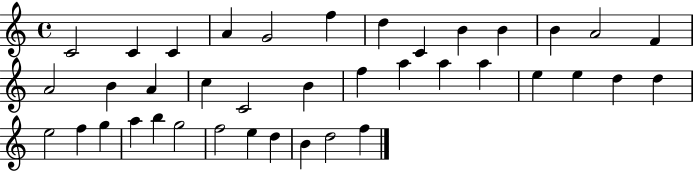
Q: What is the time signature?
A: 4/4